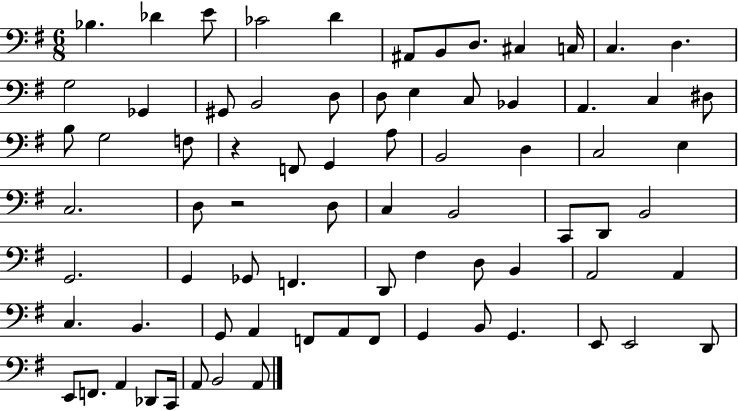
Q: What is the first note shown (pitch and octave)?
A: Bb3